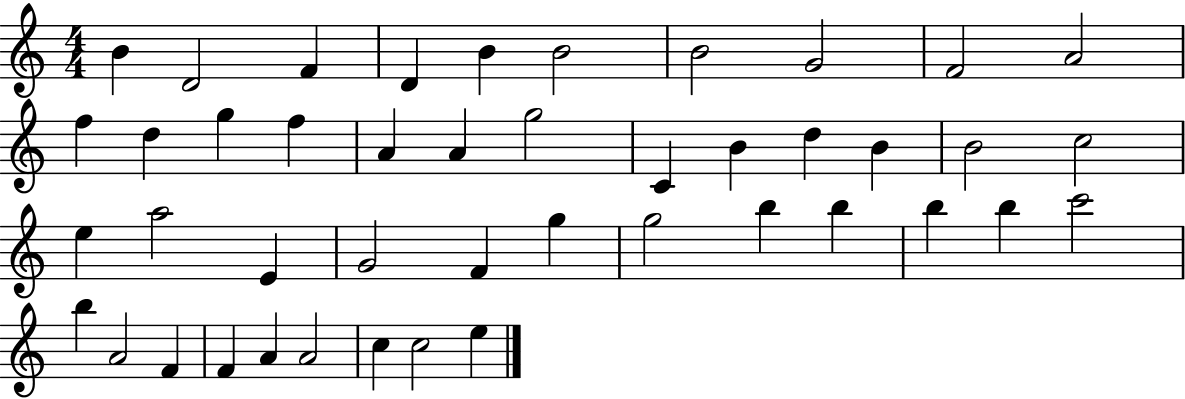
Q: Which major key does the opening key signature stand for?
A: C major